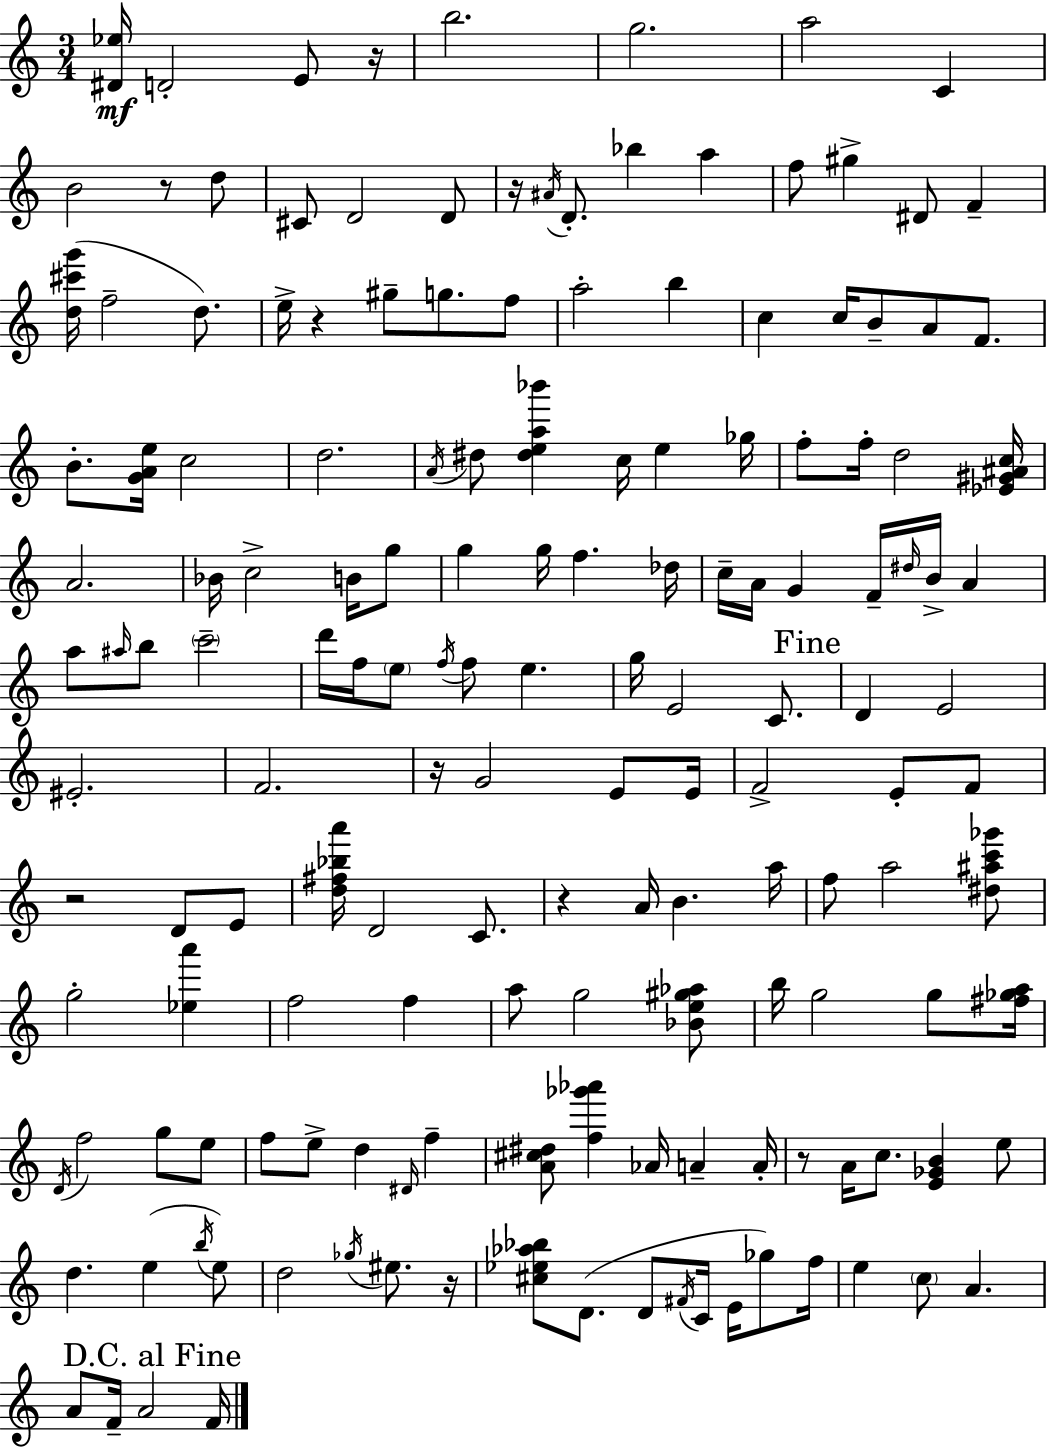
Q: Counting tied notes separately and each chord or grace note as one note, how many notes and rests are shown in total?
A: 158